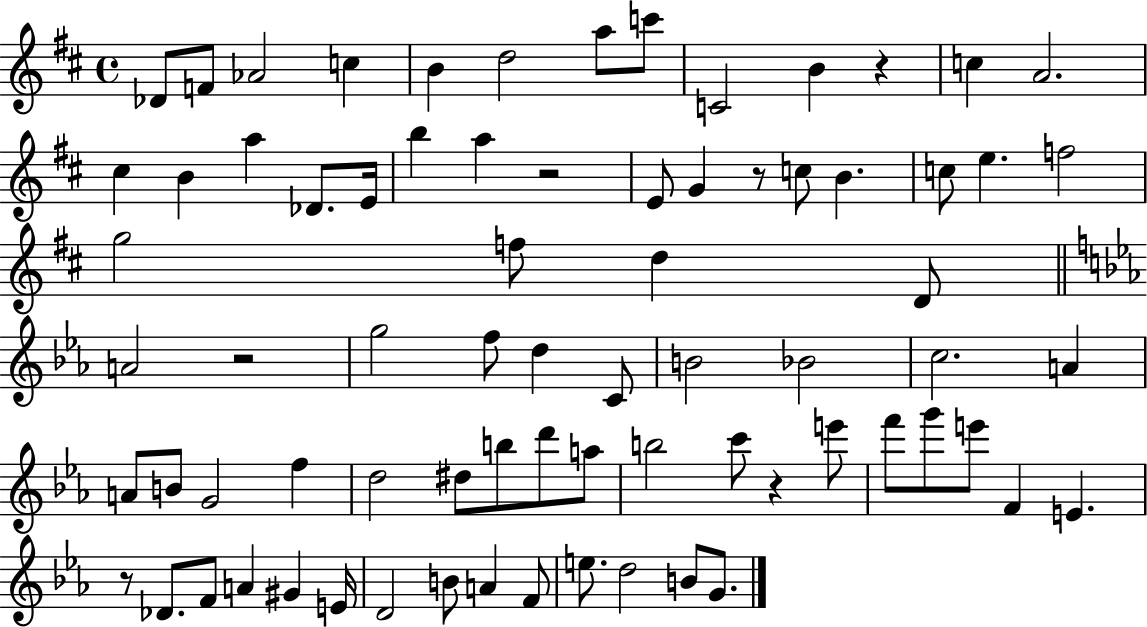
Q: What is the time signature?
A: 4/4